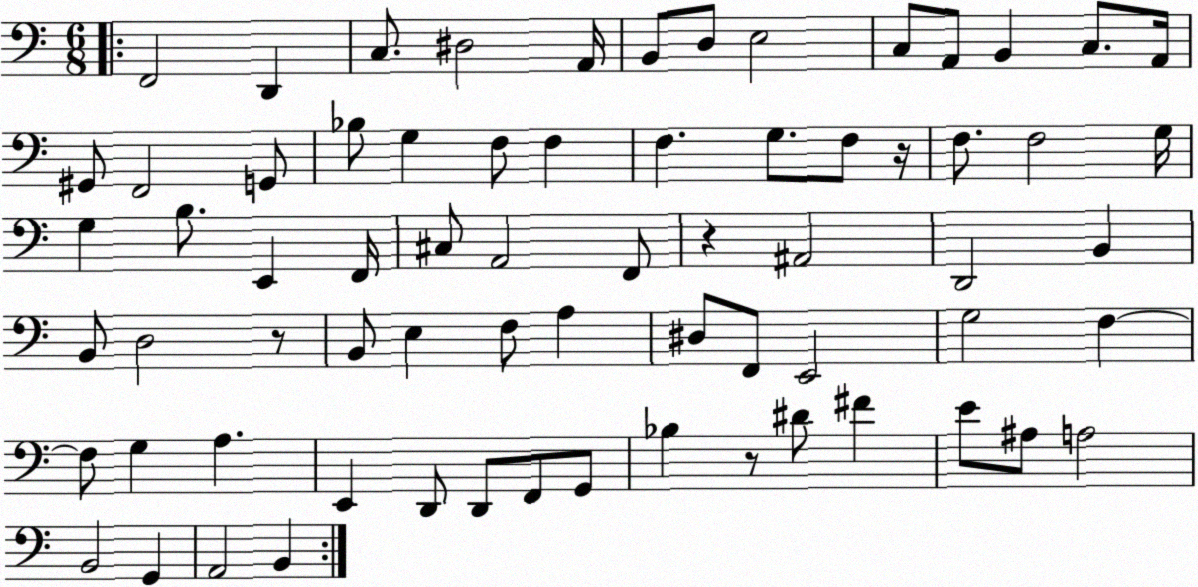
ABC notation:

X:1
T:
M:6/8
L:1/8
K:C clef=bass
|: F,,4 D,,2 | C,3/2 ^D,4 A,,/2 | B,, D, E,4 | C, A,, B,,2 C,3/2 A,,/2 |
^G,, F,,4 =G,, | _B, G,2 F, F,2 | F,3 G,3/2 F, z/2 | F,3/2 F,4 G,/2 |
G,2 B,3/2 E,,2 F,,/2 | ^C, A,,4 F,, | z2 ^A,,4 | D,,4 B,,2 |
B,, D,4 z | B,, E,2 F, A,2 | ^D, F,, E,,4 | G,4 F,2- |
F, G,2 A,3 | E,,2 D,, D,, F,, G,, | _B,2 z ^D ^F2 | E ^A, =A,4 |
B,,4 G,,2 | A,,4 B,,2 :|